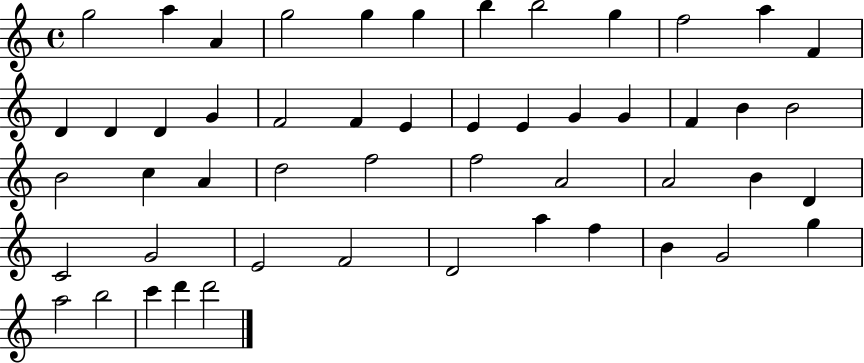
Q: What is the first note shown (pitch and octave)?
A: G5